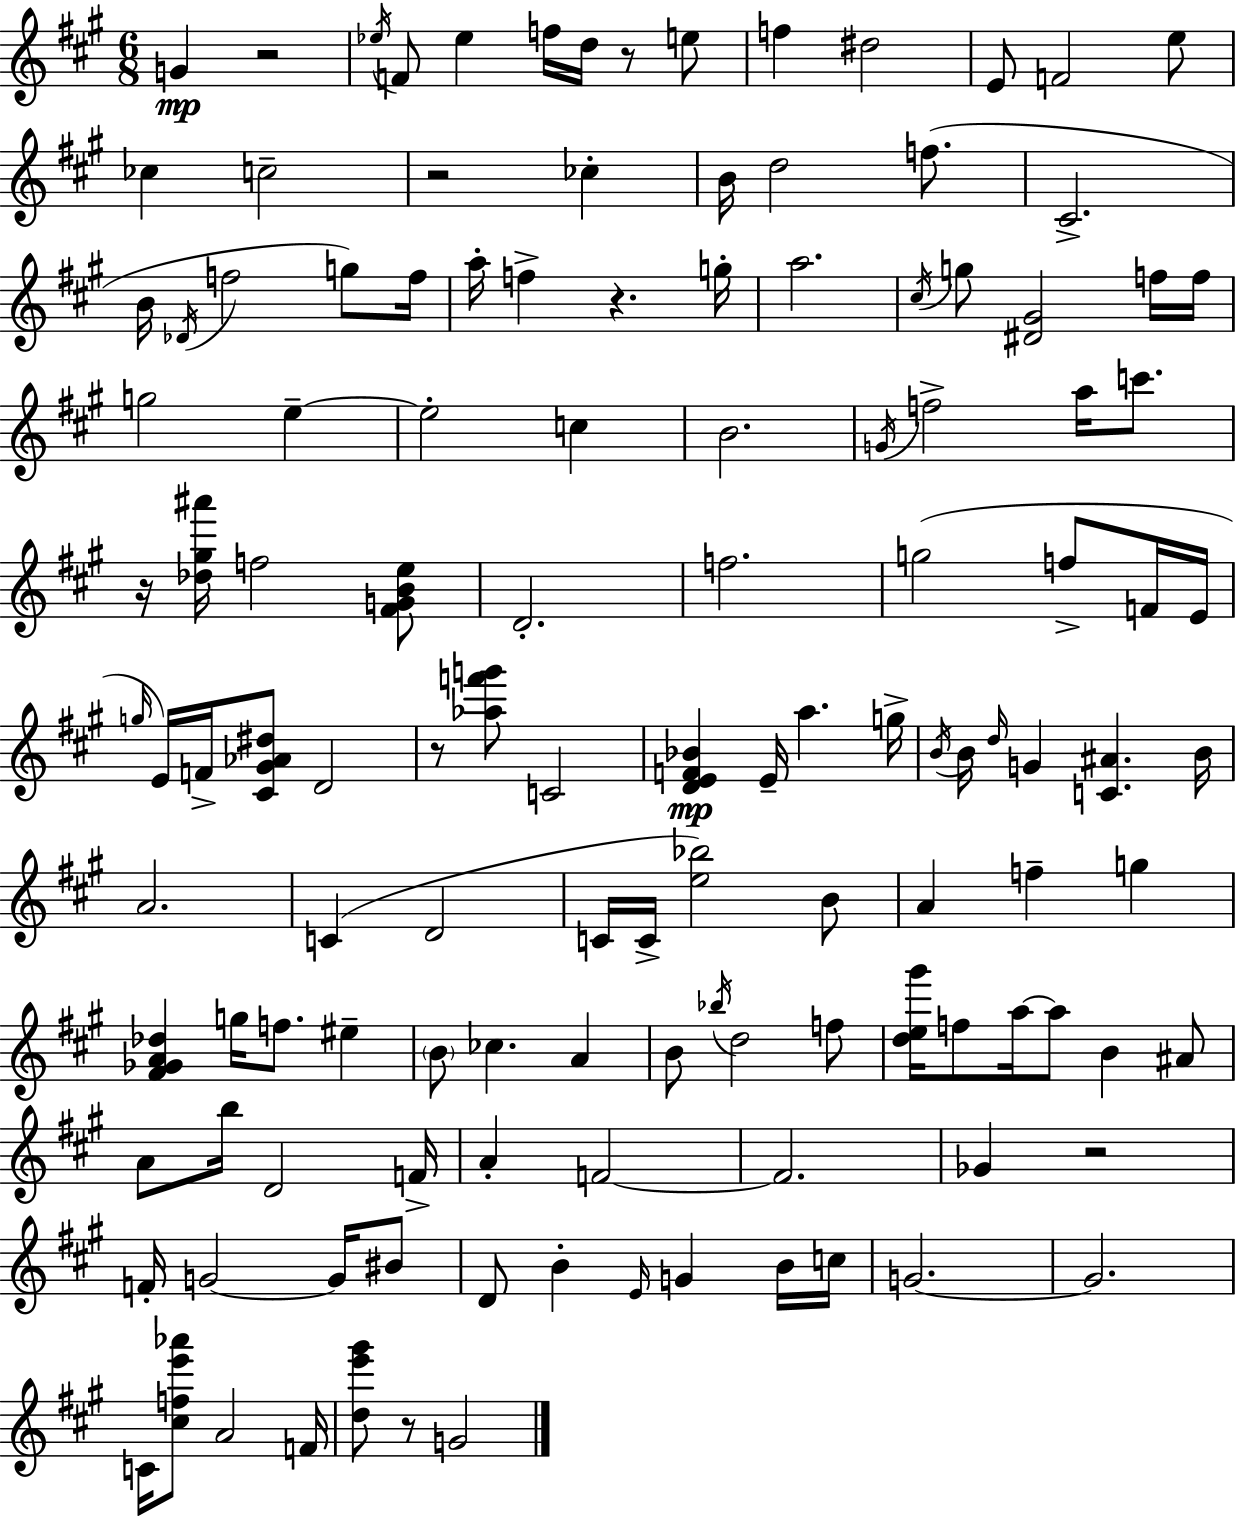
X:1
T:
M:6/8
L:1/8
K:A
!mp!=G2 z4 | {/_e/2} =F _e2 =f/2 d/2 z =e | =f2 ^d4 | E =F4 e |
_c2 !tenuto!=c4 | z4 ._c2 | B/2 d4 (=f3/2 | !accent!C6 |
B/2 {/_D/2} =f4 =g) =f/2 | .a/2 !accent!=f2 z3 .=g/2 | a6 | {/c/2} =g [^D^G]4 =f/2 =f/2 |
=g4 !tenuto!e2- | .e4 =c2 | B6 | {/=G/2} !accent!=f4 a/2 =c'3/2 |
z/2 [_dg^a']/2 =f4 [^F=GBe] | .D6 | =f6 | (=g4 !accent!=f =F/2 E/2 |
{=g/2} E/2) !accent!=F/2 [C^G_A^d] =D4 | z [_a=f'=g'] =C4 | !mp![DE=F_B]2 !tenuto!E/2 a3 !accent!=g/2 | {/B/2} B/2 {d/2} =G2 [=C^A]3 B/2 |
A6 | (=C2 D4 | =C/2 !accent!=C/2 [e_b]4) =B | A2 !tenuto!=f2 =g2 |
[F_GA_d]2 =g/2 =f3/2 !tenuto!^e2 | B _c3 A2 | B {/_b/2} d4 =f | [deg']/2 =f a/2- a B2 ^A |
A b/2 D4 !accent!=F/2 | .A2 =F4- | =F6 | _G2 z4 |
.=F/2 =G4- =G/2 ^B | D .B2 {E/2} =G2 B/2 =c/2 | =G6- | =G6 |
=C/2 [^c=fe'_a'] =A4 =F/2 | [de'g'] z =G4 |]